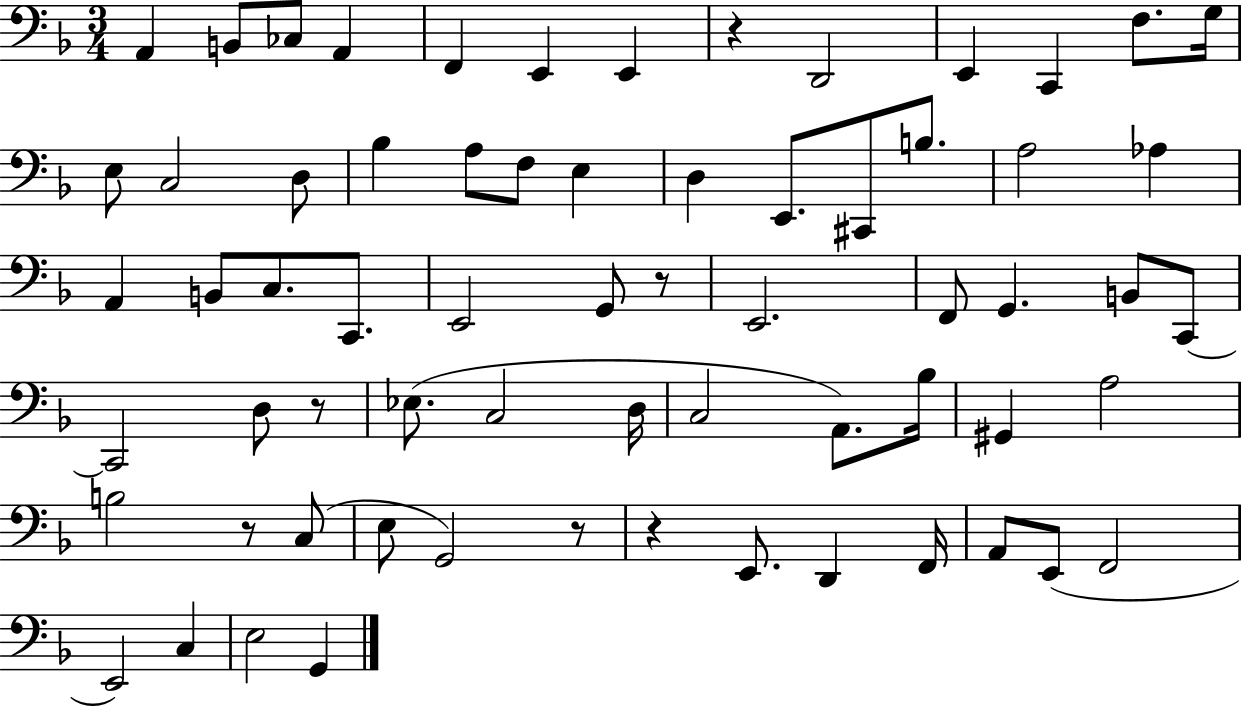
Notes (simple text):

A2/q B2/e Cb3/e A2/q F2/q E2/q E2/q R/q D2/h E2/q C2/q F3/e. G3/s E3/e C3/h D3/e Bb3/q A3/e F3/e E3/q D3/q E2/e. C#2/e B3/e. A3/h Ab3/q A2/q B2/e C3/e. C2/e. E2/h G2/e R/e E2/h. F2/e G2/q. B2/e C2/e C2/h D3/e R/e Eb3/e. C3/h D3/s C3/h A2/e. Bb3/s G#2/q A3/h B3/h R/e C3/e E3/e G2/h R/e R/q E2/e. D2/q F2/s A2/e E2/e F2/h E2/h C3/q E3/h G2/q